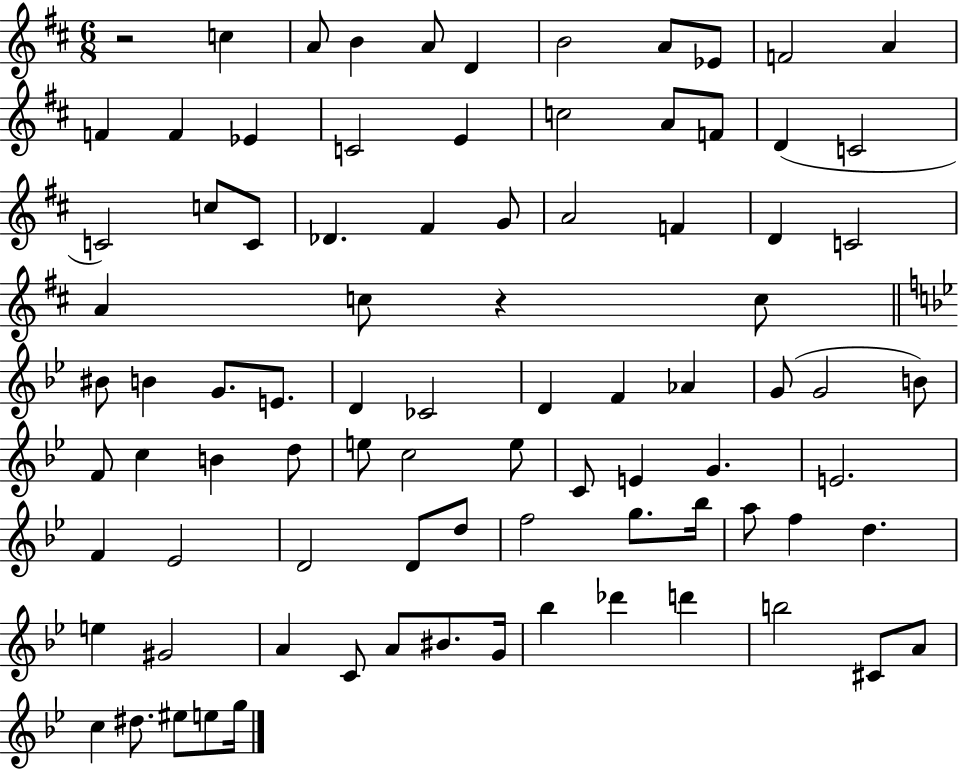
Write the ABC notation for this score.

X:1
T:
M:6/8
L:1/8
K:D
z4 =c2 | A B2 A D2 | B4 A _E | =F4 A2 |
=F2 =F2 _E2 | =C4 E2 | =c4 A =F | (D2 =C4 |
=C4) =c =C | _D3 F2 G | A4 =F2 | D2 =C4 |
A2 =c z2 =c ||
K:Bb
^B =B2 G3/2 =E3/2 | D2 _C4 | D2 F2 _A2 | (G G4 =B) |
F c2 =B2 d | =e c4 =e | C =E2 G3 | =E6 |
F2 E4 | D4 D d | f4 g3/2 b/2 | a f2 d3 |
=e2 ^G4 | A2 C A ^B3/2 G/2 | b2 _d'2 =d'2 | =b4 ^C A |
c2 ^d3/2 ^e =e g/2 |]